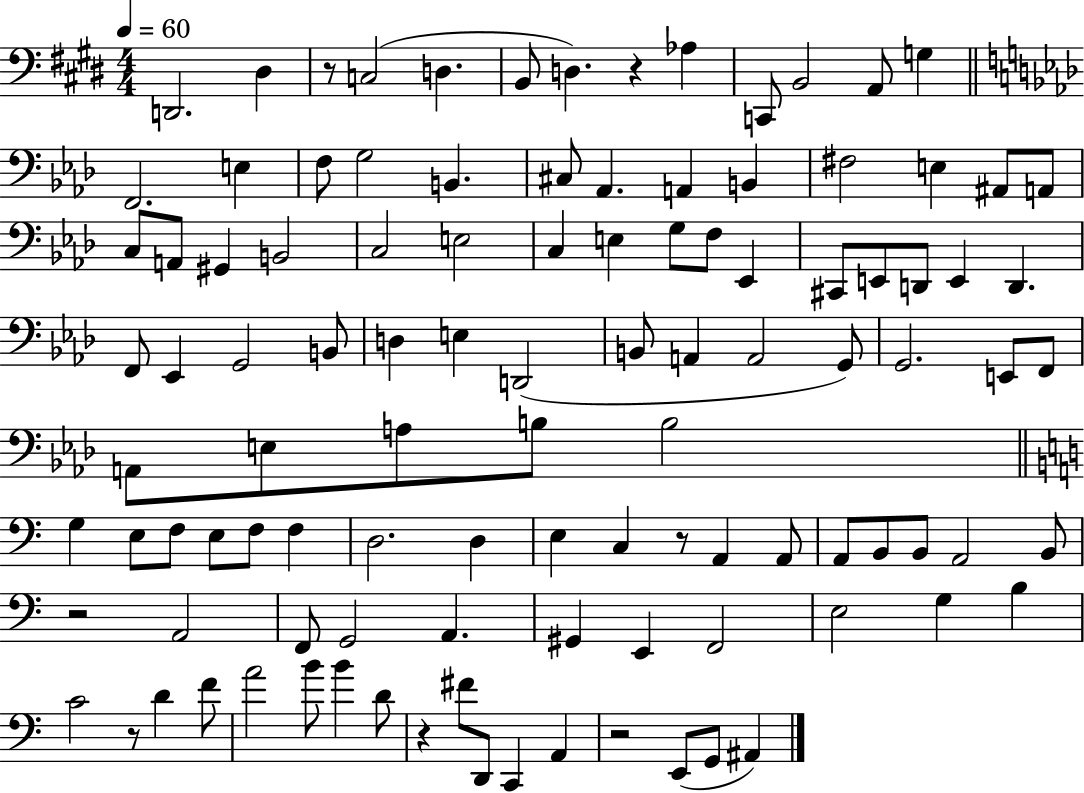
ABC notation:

X:1
T:
M:4/4
L:1/8
Q:1/4=60
K:E clef=bass
=D,,6 ^D,2 | z (=C,4 =D,3 | B,, =D,3) z2 _A,2 | =C,, B,,4 A,, =G,2 ||
K:Ab clef=bass
F,,6 =E,2 | F, G,4 =B,,3 | ^C, A,,3 =A,,2 =B,,2 | ^F,4 =E,2 ^A,, =A,, |
C, =A,, ^G,,2 =B,,4 | C,4 =E,4 | C,2 =E,2 G, F, _E,,2 | ^C,, =E,, =D,, =E,,2 =D,,3 |
F,, E,,2 G,,4 =B,, | =D,2 =E,2 (=D,,4 | =B,, =A,,2 =A,,4 G,,) | G,,6 =E,, F,, |
=A,, =E, =A, =B, =B,4 ||
K:C clef=bass
G,2 E, F, E, F, F,2 | D,6 D,2 | E,2 C,2 z A,,2 A,, | A,, B,, B,, A,,4 B,, |
z4 A,,4 | F,, G,,4 A,,3 | ^G,,2 E,,2 F,,4 | E,4 G,2 B,2 |
C4 z D2 F | A4 B B2 D | z2 ^F D,, C,,2 A,,2 | z4 (E,, G,, ^A,,2) |]